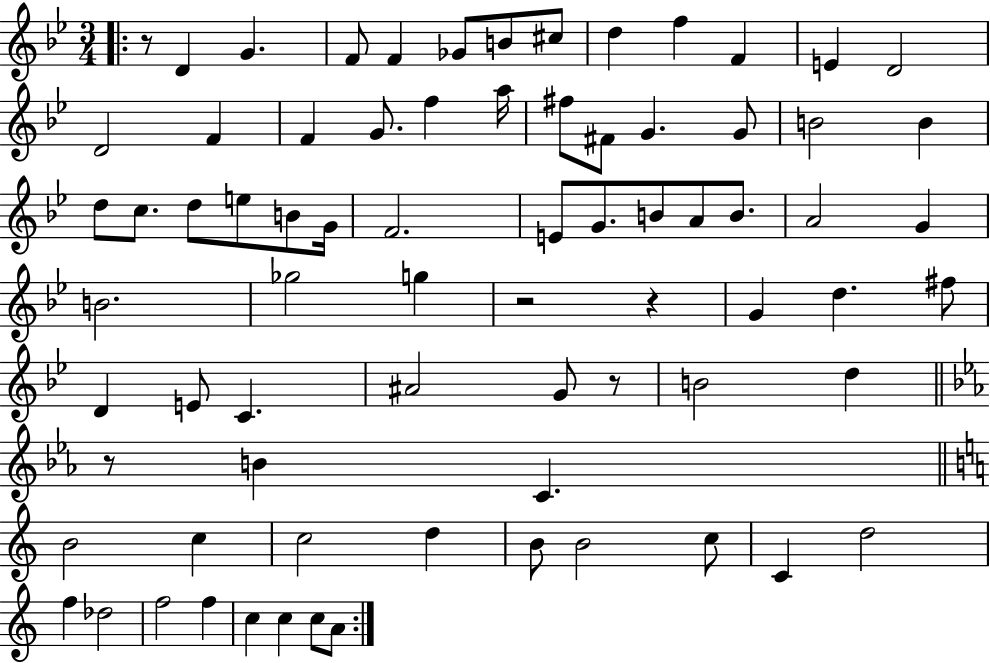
{
  \clef treble
  \numericTimeSignature
  \time 3/4
  \key bes \major
  \repeat volta 2 { \bar ".|:" r8 d'4 g'4. | f'8 f'4 ges'8 b'8 cis''8 | d''4 f''4 f'4 | e'4 d'2 | \break d'2 f'4 | f'4 g'8. f''4 a''16 | fis''8 fis'8 g'4. g'8 | b'2 b'4 | \break d''8 c''8. d''8 e''8 b'8 g'16 | f'2. | e'8 g'8. b'8 a'8 b'8. | a'2 g'4 | \break b'2. | ges''2 g''4 | r2 r4 | g'4 d''4. fis''8 | \break d'4 e'8 c'4. | ais'2 g'8 r8 | b'2 d''4 | \bar "||" \break \key c \minor r8 b'4 c'4. | \bar "||" \break \key a \minor b'2 c''4 | c''2 d''4 | b'8 b'2 c''8 | c'4 d''2 | \break f''4 des''2 | f''2 f''4 | c''4 c''4 c''8 a'8 | }
}